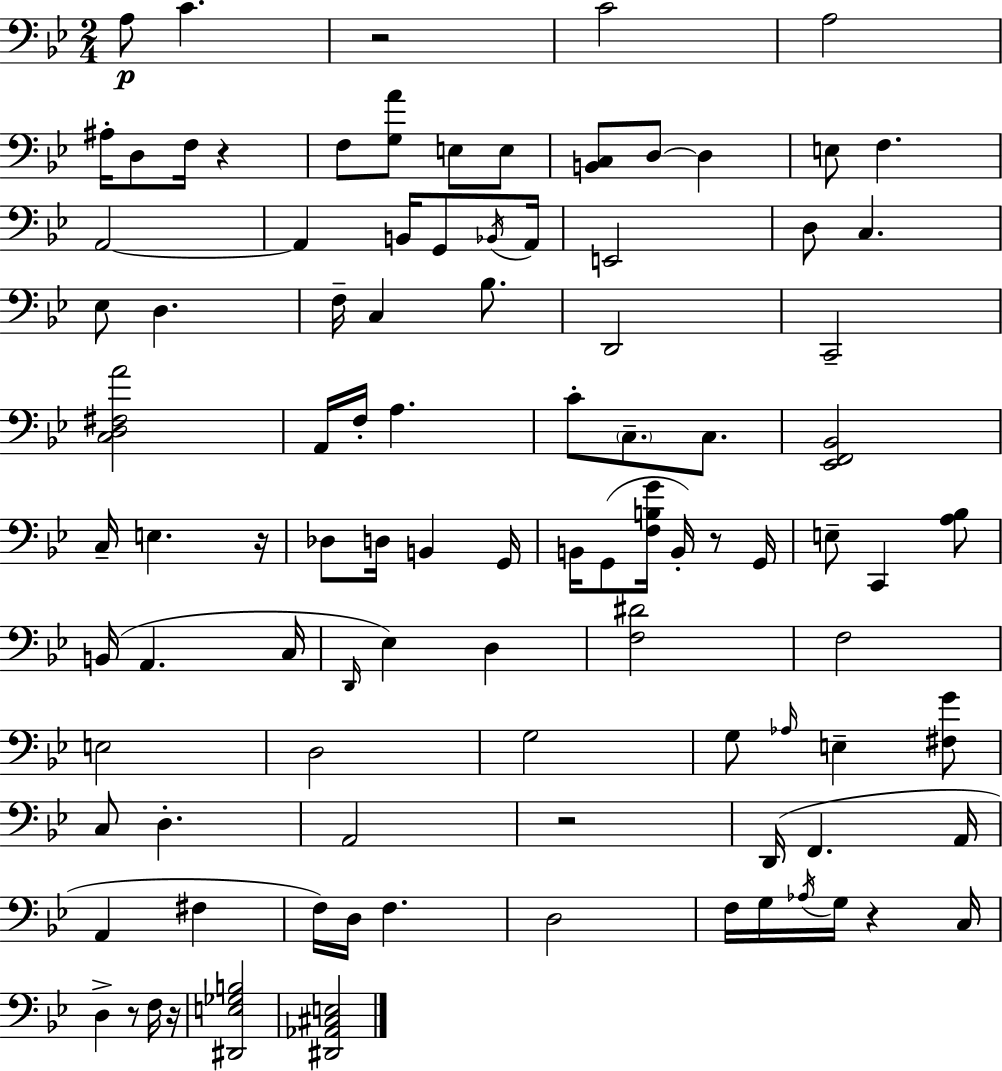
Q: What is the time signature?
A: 2/4